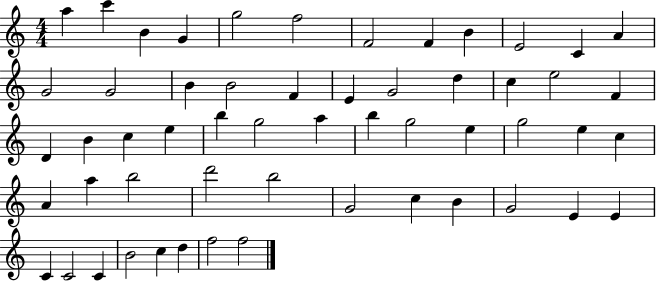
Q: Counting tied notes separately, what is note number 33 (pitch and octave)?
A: E5